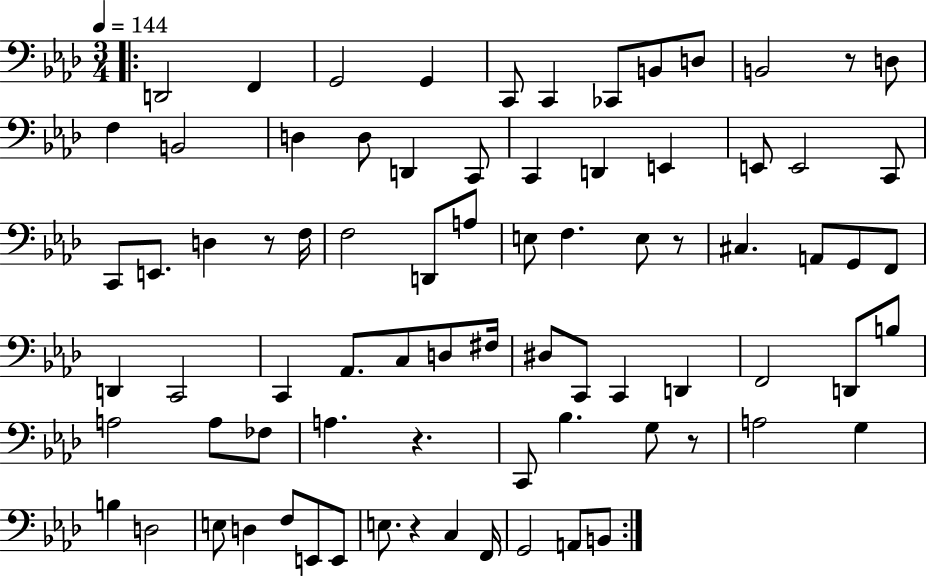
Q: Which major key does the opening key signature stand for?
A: Ab major